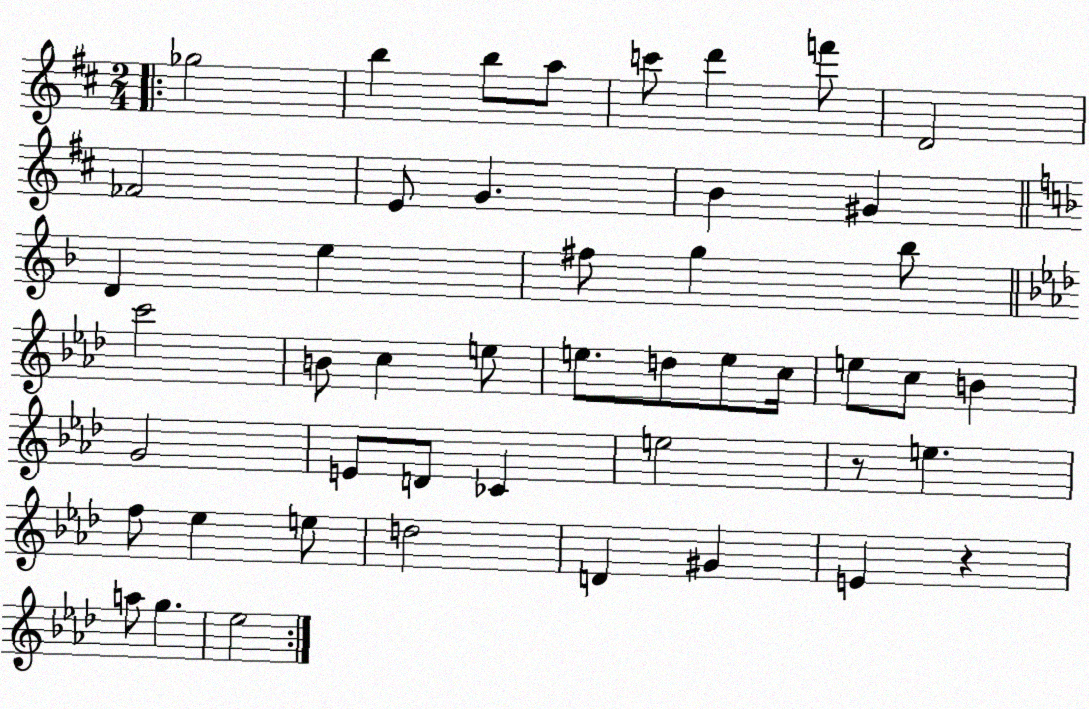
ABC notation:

X:1
T:
M:2/4
L:1/8
K:D
|: _g4 | b2 b a | =c' d'2 =f' | D4 |
_F4 | E G3 | B2 ^G2 ||
K:Dm
D2 e2 | ^f g2 b ||
K:Ab
c'4 | =B c2 =e | =e3/2 =d =e c/2 | =e c =B2 |
G4 | =E =D _C2 | =e4 | z =e3 |
f e2 =e | =d4 | =D2 ^G2 | =E2 z2 |
=a g3 | e4 :|